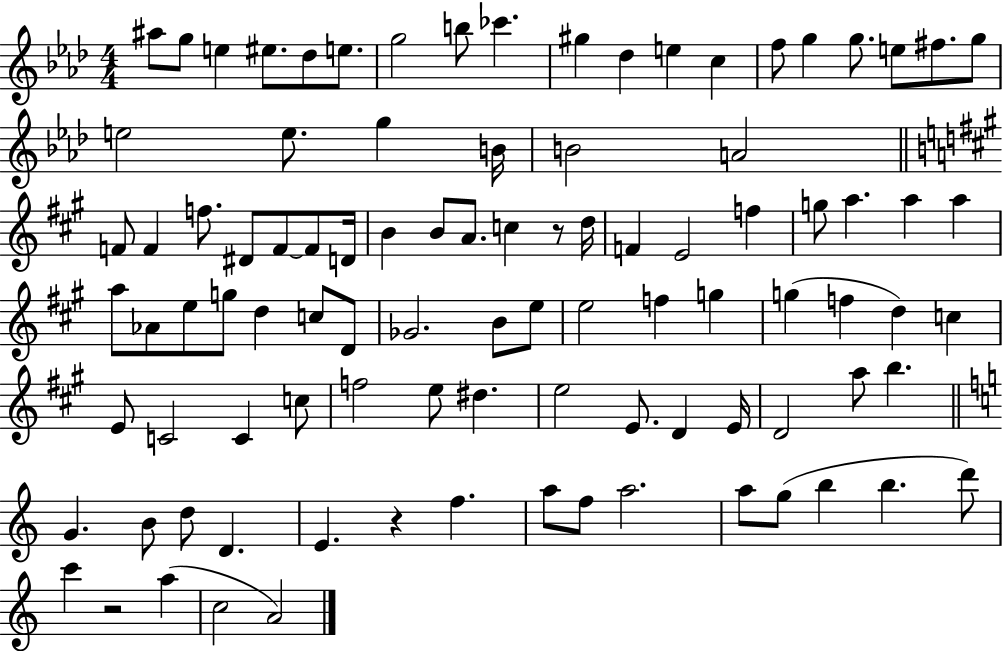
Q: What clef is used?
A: treble